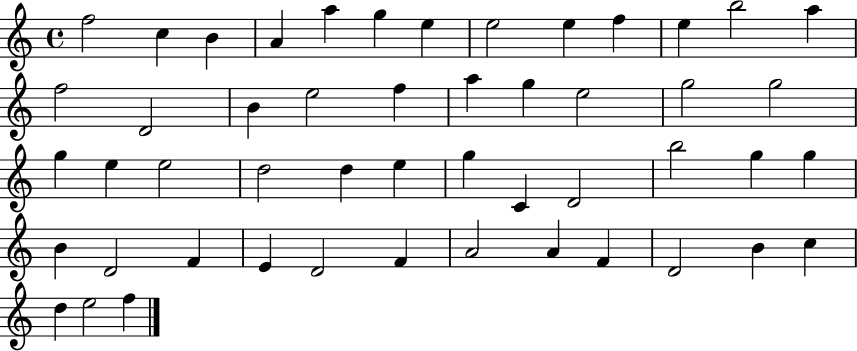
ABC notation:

X:1
T:
M:C
L:1/8
K:C
f4 c2 B2 | A2 a2 g2 e2 | e4 e2 f2 | e2 b4 a2 |
f4 D4 | B2 e4 f2 | a2 g2 e4 | g4 g4 |
g2 e2 e4 | d4 d2 e2 | g2 C2 D4 | b4 g2 g2 |
B2 D4 F2 | E2 D4 F2 | A4 A2 F2 | D4 B2 c2 |
d2 e4 f2 |]